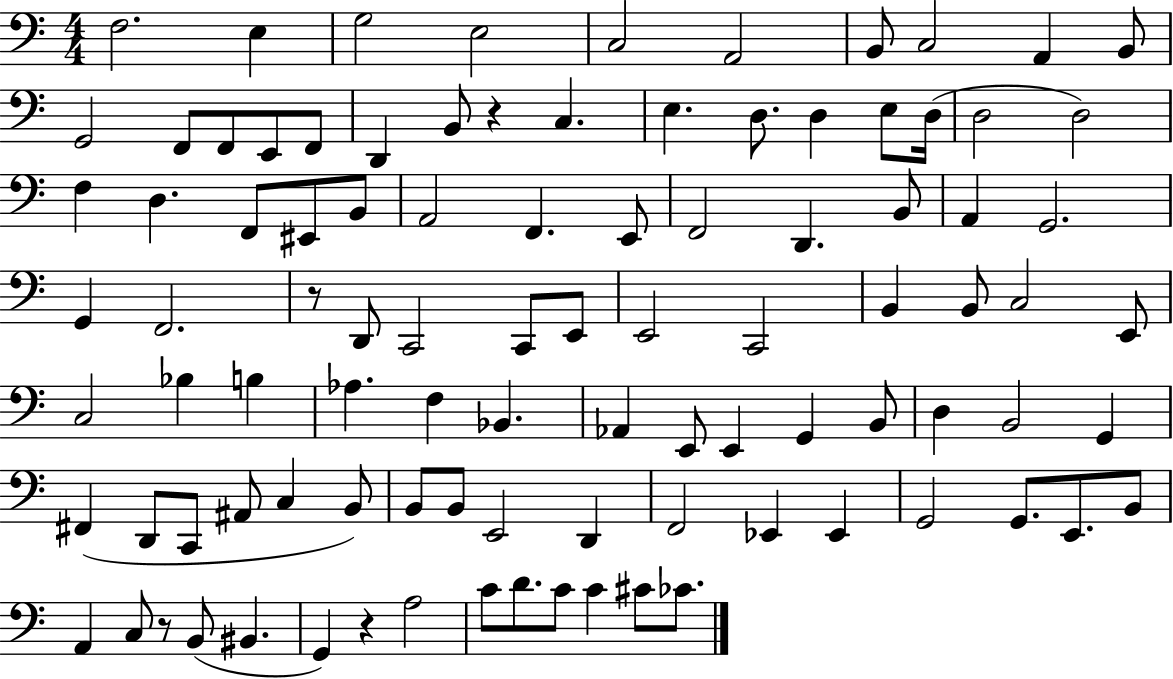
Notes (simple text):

F3/h. E3/q G3/h E3/h C3/h A2/h B2/e C3/h A2/q B2/e G2/h F2/e F2/e E2/e F2/e D2/q B2/e R/q C3/q. E3/q. D3/e. D3/q E3/e D3/s D3/h D3/h F3/q D3/q. F2/e E#2/e B2/e A2/h F2/q. E2/e F2/h D2/q. B2/e A2/q G2/h. G2/q F2/h. R/e D2/e C2/h C2/e E2/e E2/h C2/h B2/q B2/e C3/h E2/e C3/h Bb3/q B3/q Ab3/q. F3/q Bb2/q. Ab2/q E2/e E2/q G2/q B2/e D3/q B2/h G2/q F#2/q D2/e C2/e A#2/e C3/q B2/e B2/e B2/e E2/h D2/q F2/h Eb2/q Eb2/q G2/h G2/e. E2/e. B2/e A2/q C3/e R/e B2/e B#2/q. G2/q R/q A3/h C4/e D4/e. C4/e C4/q C#4/e Cb4/e.